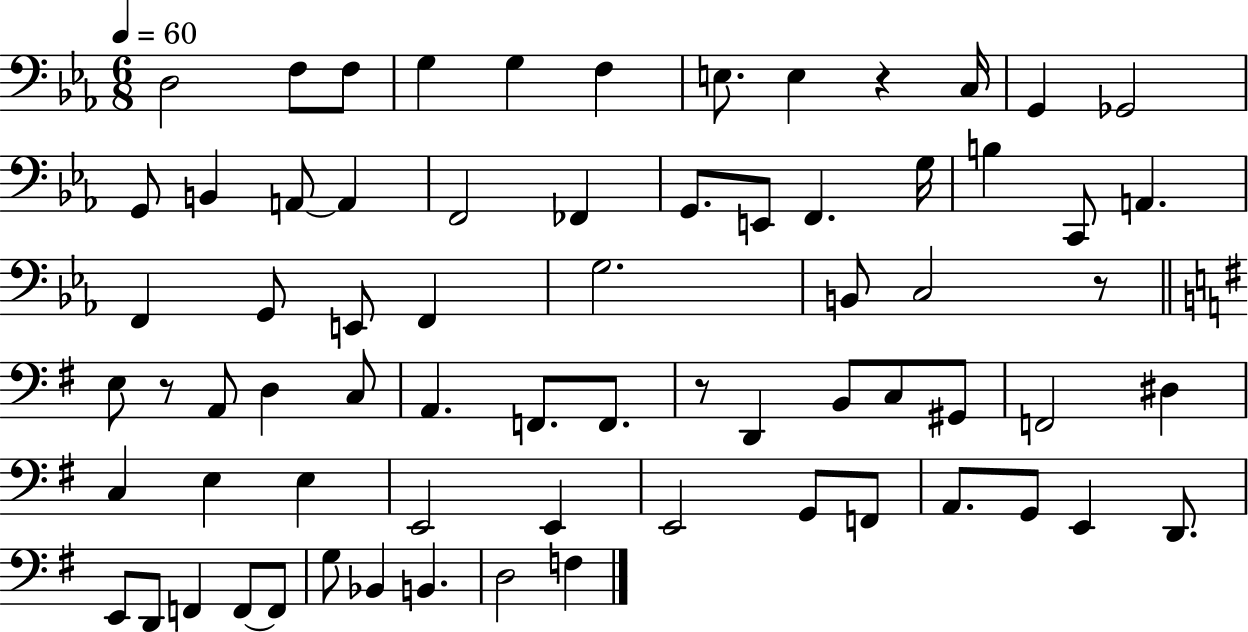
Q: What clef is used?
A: bass